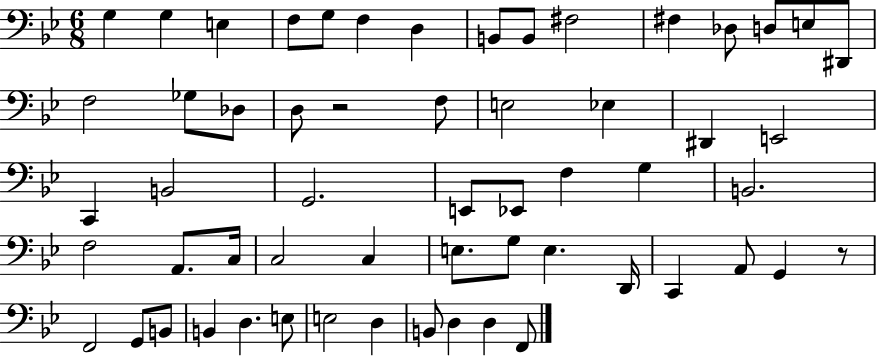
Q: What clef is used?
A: bass